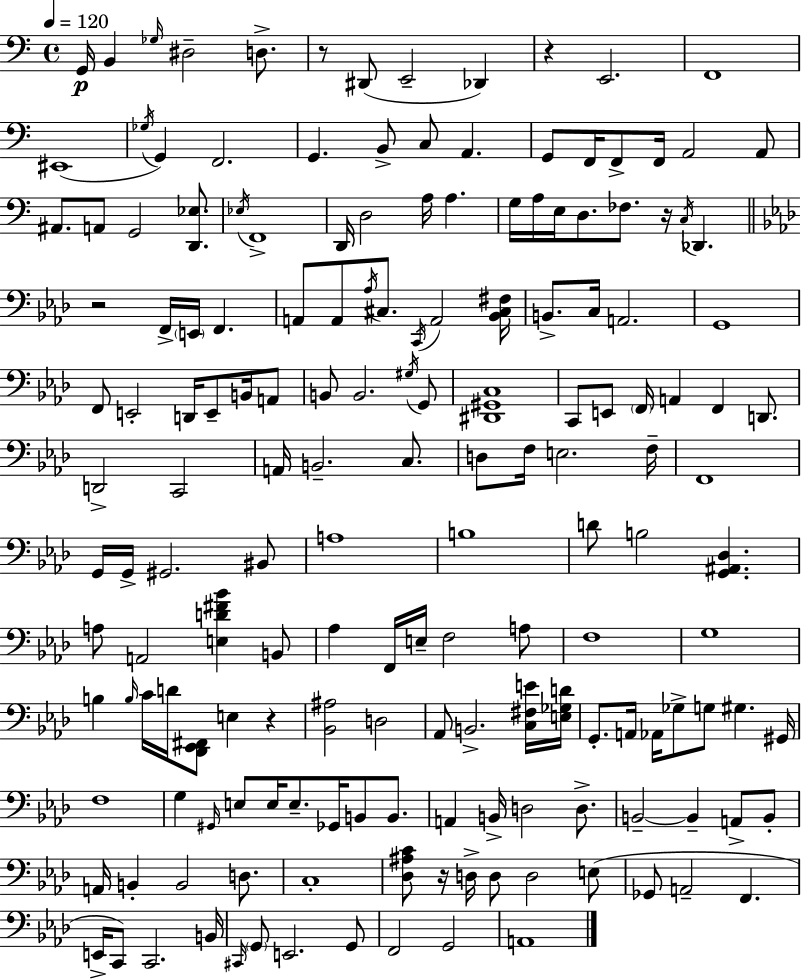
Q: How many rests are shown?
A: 6